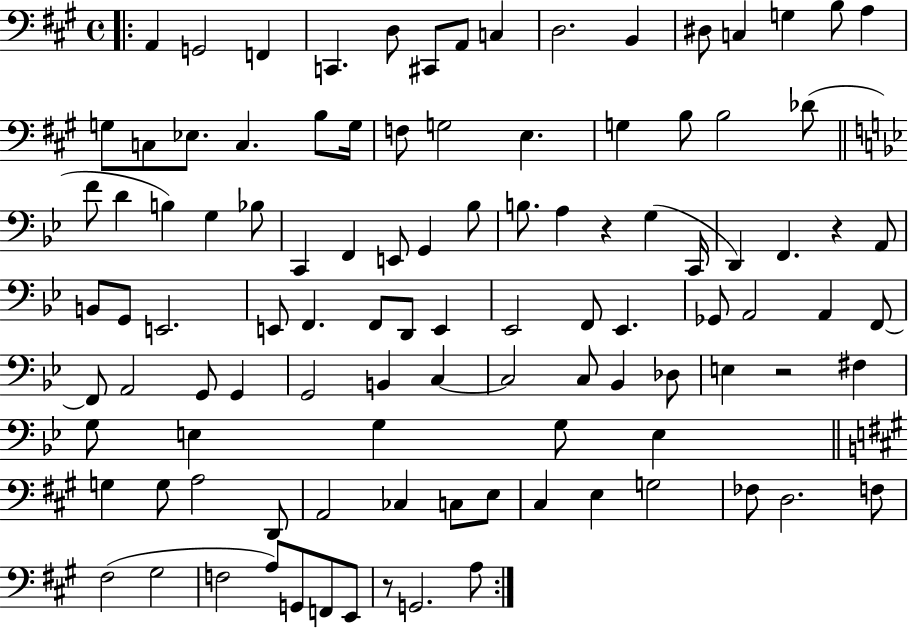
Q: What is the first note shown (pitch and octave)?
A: A2